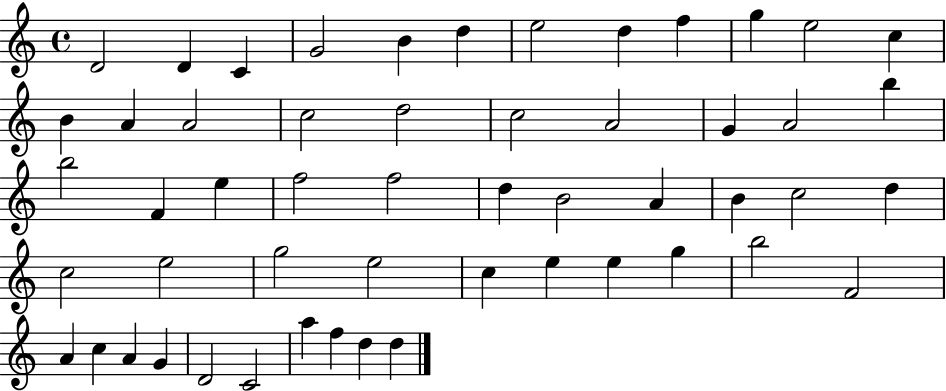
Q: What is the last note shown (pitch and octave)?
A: D5